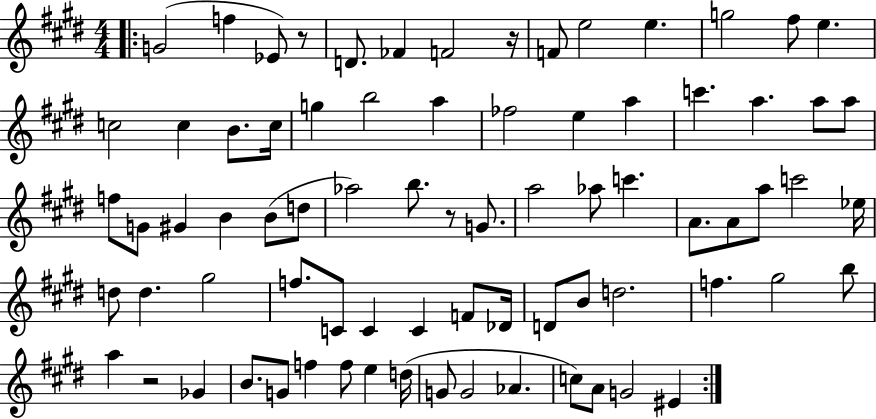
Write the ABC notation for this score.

X:1
T:
M:4/4
L:1/8
K:E
|: (=G4 =f2 _E) z | =D3/2 _F2 =F4 z/2 | =F e4 e3 | =g4 f e3 |
=c4 =c2 B3/2 =c/2 | =g2 b4 a2 | _f4 e2 a2 | =c'3 a3 a a |
=f =G ^G2 B2 (B =d | _a4) b3/2 z =G3/2 | a4 _a =c'3 | A3/2 A a =c'4 _e/2 |
=d =d3 g4 | =f3/2 =C =C2 =C2 =F _D/2 | =D B =d6 | =f3 g4 b |
a2 z4 _G2 | B3/2 =G =f2 =f e2 (=d/2 | =G =G4 _A3 | =c) A =G4 ^E2 :|